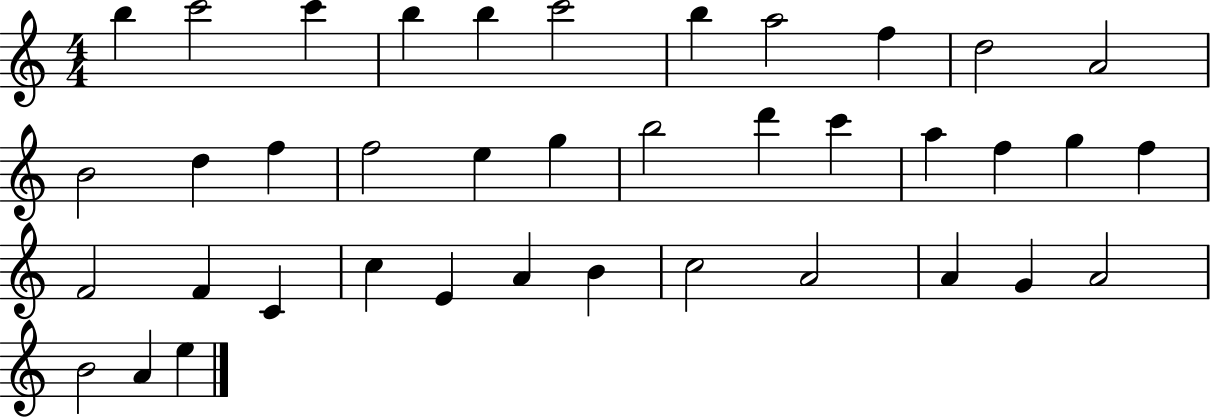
X:1
T:
M:4/4
L:1/8
K:C
b2 c'4 c'2 | b2 b2 c'4 | b2 a4 f2 | d4 A4 |
B4 d2 f2 | f4 e2 g2 | b4 d'2 c'2 | a2 f2 g2 f2 |
F4 F2 C2 | c2 E2 A2 B2 | c4 A4 | A2 G2 A4 |
B4 A2 e2 |]